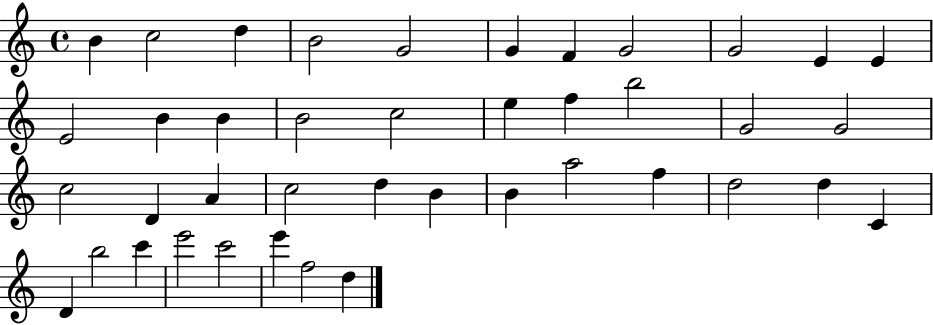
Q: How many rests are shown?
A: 0